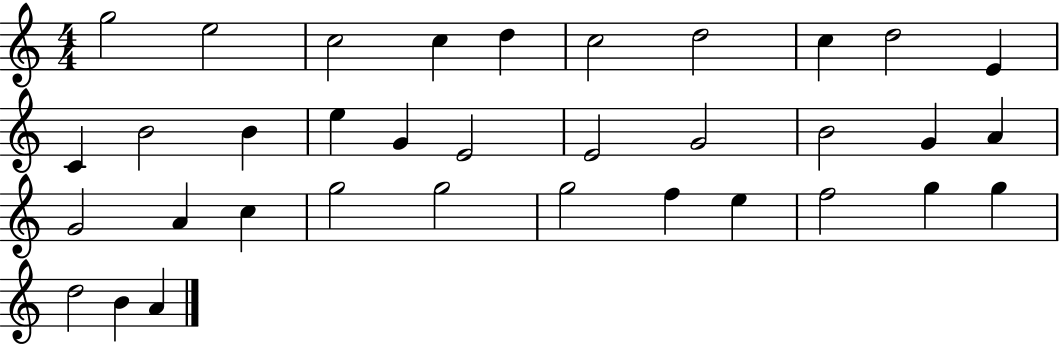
X:1
T:
M:4/4
L:1/8
K:C
g4 e4 | c4 c2 d2 | c4 d4 | c2 d4 E2 |
C2 B4 B2 | e2 G2 E4 | E4 G4 | B4 G2 A2 |
G4 A2 c2 | g4 g4 | g4 f2 e2 | f4 g2 g2 |
d4 B2 A2 |]